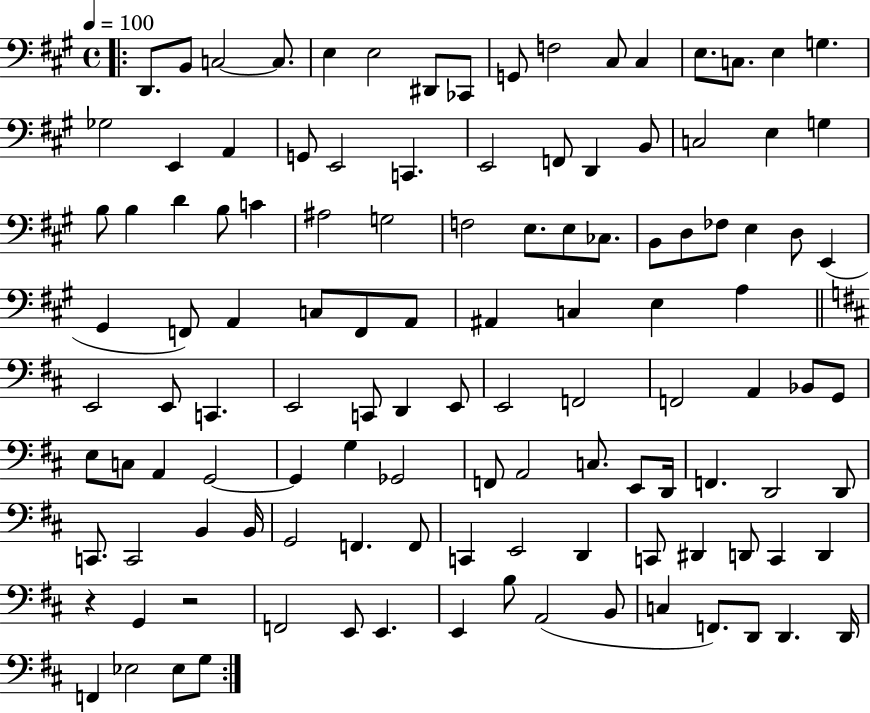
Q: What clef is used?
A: bass